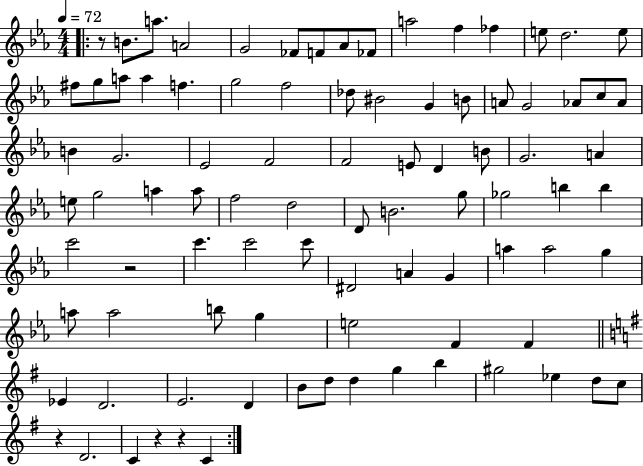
{
  \clef treble
  \numericTimeSignature
  \time 4/4
  \key ees \major
  \tempo 4 = 72
  \repeat volta 2 { \bar ".|:" r8 b'8. a''8. a'2 | g'2 fes'8 f'8 aes'8 fes'8 | a''2 f''4 fes''4 | e''8 d''2. e''8 | \break fis''8 g''8 a''8 a''4 f''4. | g''2 f''2 | des''8 bis'2 g'4 b'8 | a'8 g'2 aes'8 c''8 aes'8 | \break b'4 g'2. | ees'2 f'2 | f'2 e'8 d'4 b'8 | g'2. a'4 | \break e''8 g''2 a''4 a''8 | f''2 d''2 | d'8 b'2. g''8 | ges''2 b''4 b''4 | \break c'''2 r2 | c'''4. c'''2 c'''8 | dis'2 a'4 g'4 | a''4 a''2 g''4 | \break a''8 a''2 b''8 g''4 | e''2 f'4 f'4 | \bar "||" \break \key e \minor ees'4 d'2. | e'2. d'4 | b'8 d''8 d''4 g''4 b''4 | gis''2 ees''4 d''8 c''8 | \break r4 d'2. | c'4 r4 r4 c'4 | }
}